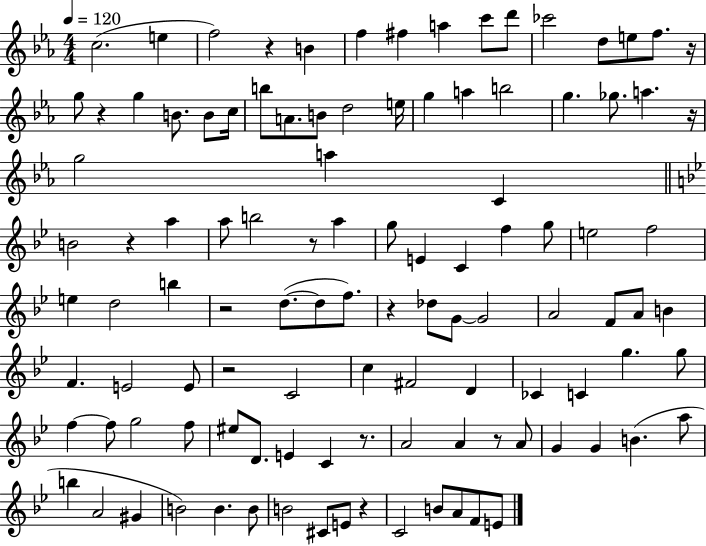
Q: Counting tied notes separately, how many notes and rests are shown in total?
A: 109